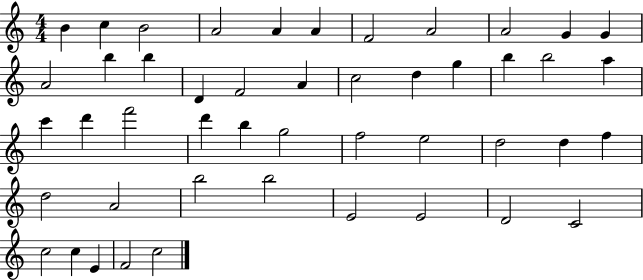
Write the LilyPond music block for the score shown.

{
  \clef treble
  \numericTimeSignature
  \time 4/4
  \key c \major
  b'4 c''4 b'2 | a'2 a'4 a'4 | f'2 a'2 | a'2 g'4 g'4 | \break a'2 b''4 b''4 | d'4 f'2 a'4 | c''2 d''4 g''4 | b''4 b''2 a''4 | \break c'''4 d'''4 f'''2 | d'''4 b''4 g''2 | f''2 e''2 | d''2 d''4 f''4 | \break d''2 a'2 | b''2 b''2 | e'2 e'2 | d'2 c'2 | \break c''2 c''4 e'4 | f'2 c''2 | \bar "|."
}